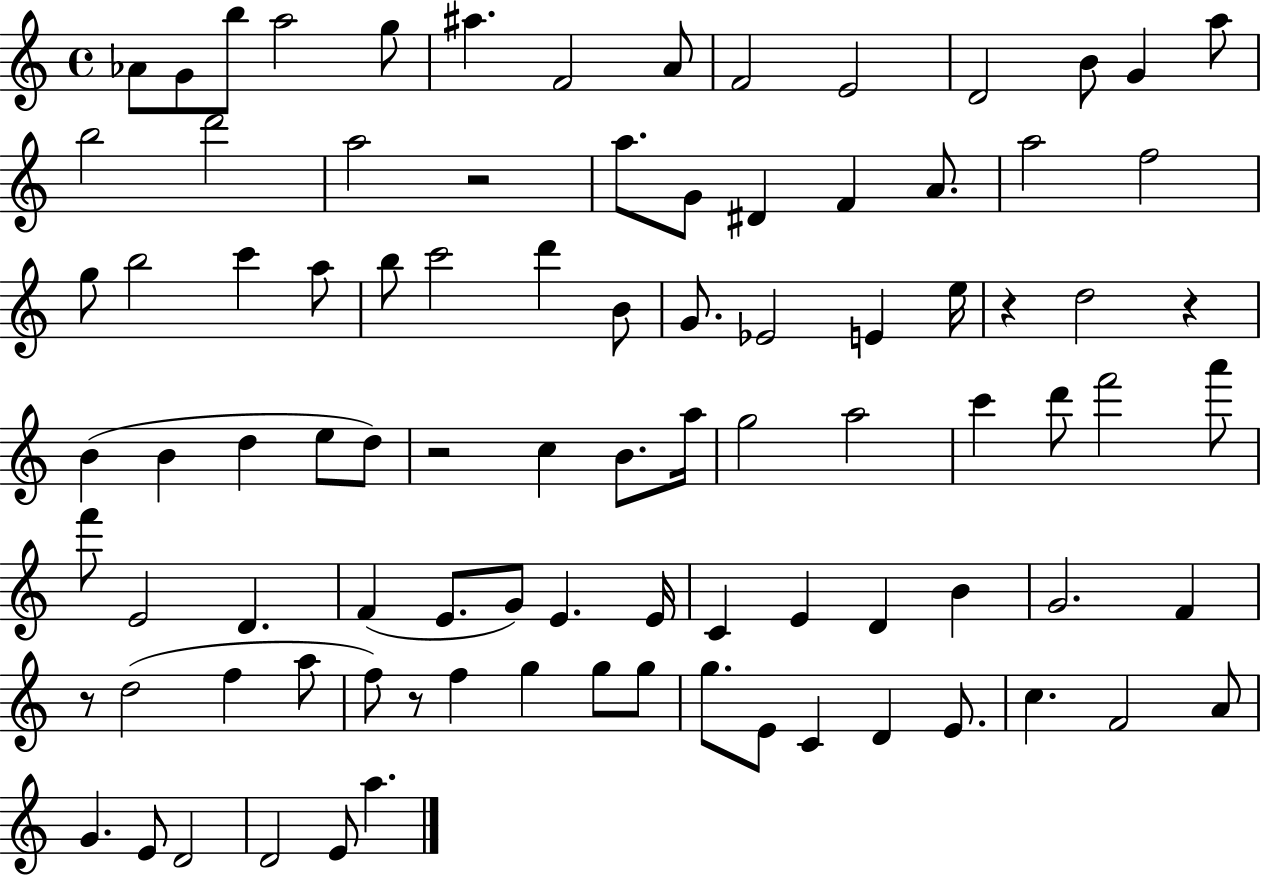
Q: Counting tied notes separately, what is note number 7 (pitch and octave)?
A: F4